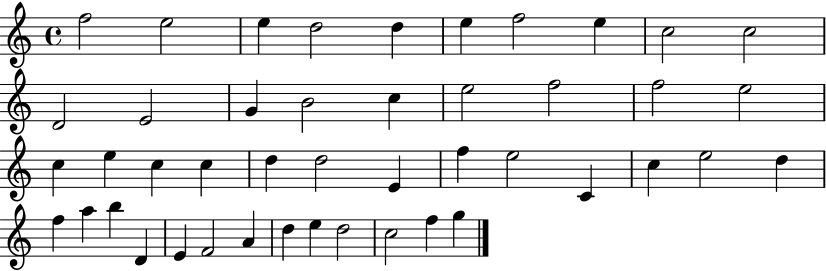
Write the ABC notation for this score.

X:1
T:
M:C
L:1/8
K:C
f4 e4 | e2 d4 d2 | e2 f4 e2 | c4 c4 |
D4 E4 | G2 B4 c2 | e4 f4 | f4 e4 |
c2 e2 c2 c2 | d2 d4 E2 | f2 e4 C2 | c2 e4 d2 |
f2 a2 b2 D2 | E2 F4 A2 | d2 e2 d4 | c4 f2 g2 |]